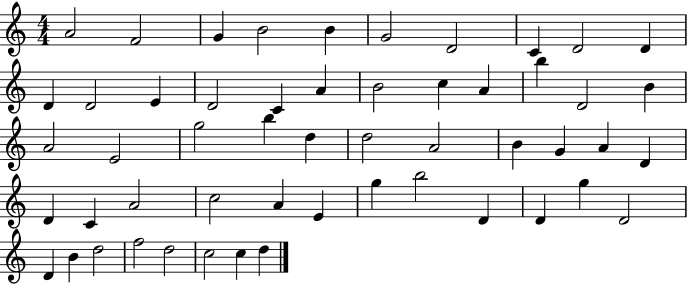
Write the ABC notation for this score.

X:1
T:
M:4/4
L:1/8
K:C
A4 F4 | G2 B4 B2 | G4 D4 | C2 D4 D2 |
D2 D4 E2 | D4 C2 A2 | B4 c2 A2 | b2 D4 B2 |
A4 E4 | g4 b2 d2 | d4 A4 | B2 G2 A2 D2 |
D2 C2 A4 | c4 A2 E2 | g2 b4 D2 | D2 g2 D4 |
D2 B2 d4 | f4 d4 | c4 c2 d2 |]